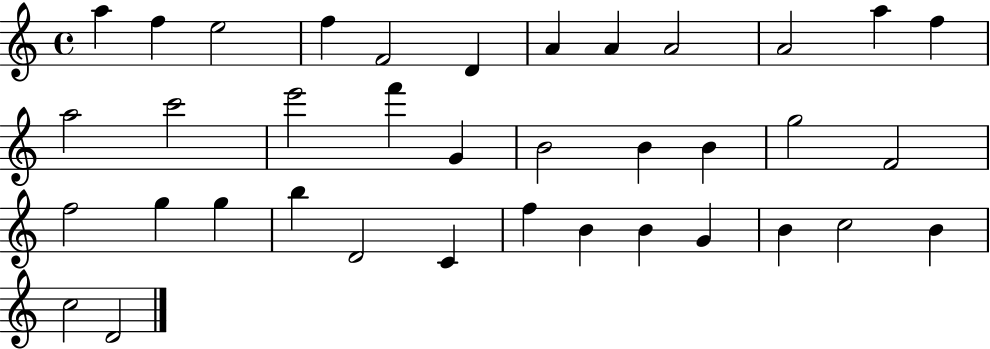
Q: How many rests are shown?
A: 0